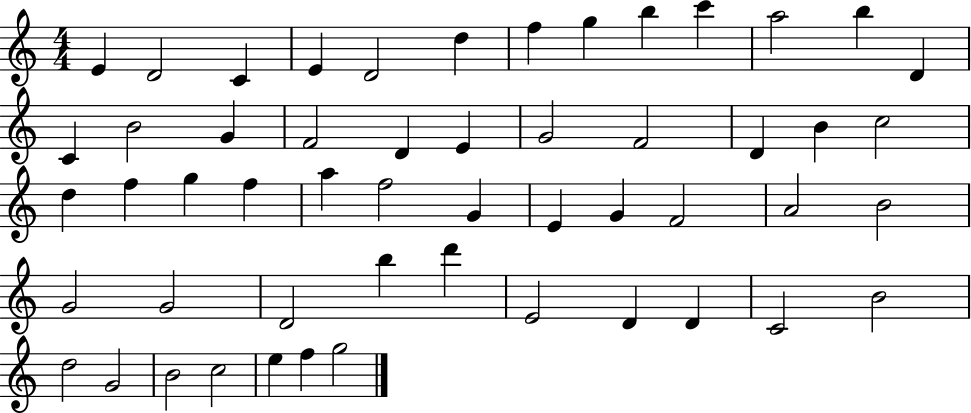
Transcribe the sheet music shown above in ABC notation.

X:1
T:
M:4/4
L:1/8
K:C
E2 D4 C2 | E2 D4 d2 | f2 g2 b2 c'2 | a4 b2 D2 |
C2 B4 G2 | F4 D2 E2 | G4 F4 | D2 B2 c4 |
d2 f2 g2 f2 | a2 f4 G2 | E2 G2 F4 | A4 B4 |
G4 G4 | D4 b2 d'2 | E4 D2 D2 | C4 B4 |
d4 G4 | B4 c4 | e2 f2 g4 |]